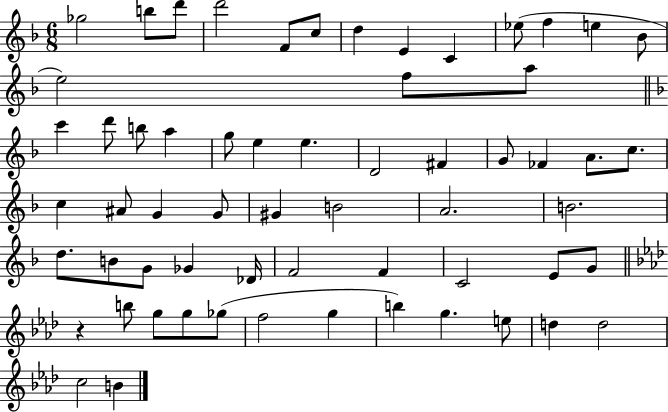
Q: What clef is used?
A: treble